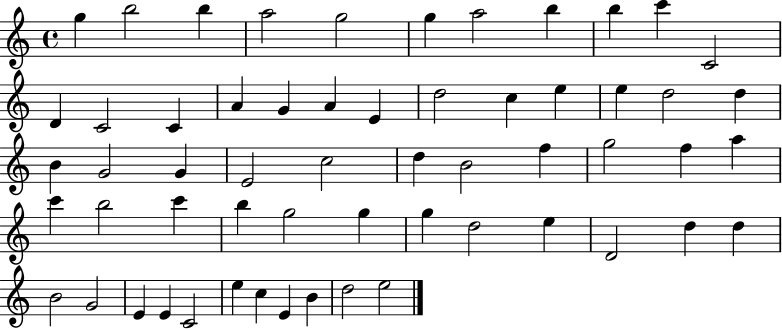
X:1
T:
M:C
L:1/8
K:C
g2 b4 b2 | a4 g4 | g2 a4 b2 | b2 c'2 C4 |
D2 C4 C2 | A2 G2 A2 E2 | d4 c2 e2 | e2 d4 d2 |
B2 G4 G2 | E4 c4 | d2 B4 f2 | g4 f2 a2 |
c'2 b4 c'2 | b2 g4 g2 | g2 d4 e2 | D4 d2 d2 |
B4 G4 | E2 E2 C4 | e2 c2 E2 B2 | d4 e4 |]